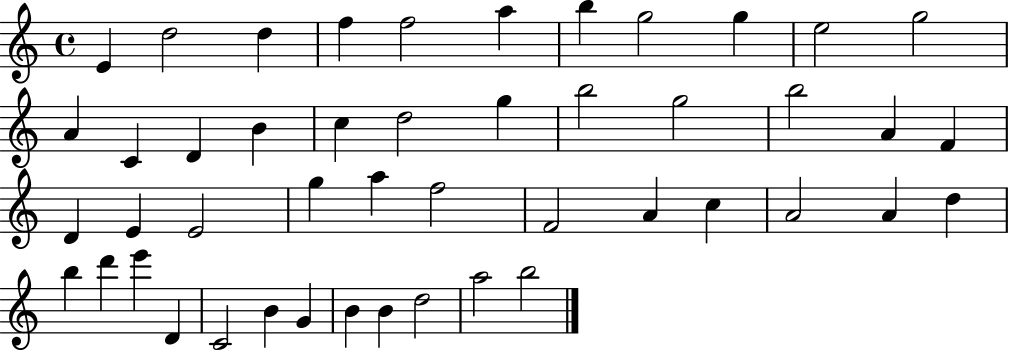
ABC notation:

X:1
T:
M:C
L:1/8
K:C
E2 d4 d2 | f2 f4 a2 | b2 g4 g2 | e4 g4 |
A2 C2 D2 B2 | c2 d4 g2 | b4 g4 | b4 A2 F2 |
D2 E2 E4 | g2 a2 f4 | F4 A2 c2 | A4 A2 d2 |
b2 d'2 e'2 D2 | C4 B2 G2 | B2 B2 d4 | a4 b4 |]